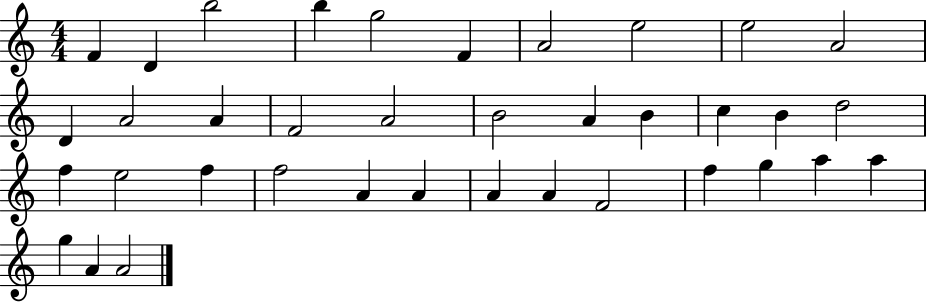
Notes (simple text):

F4/q D4/q B5/h B5/q G5/h F4/q A4/h E5/h E5/h A4/h D4/q A4/h A4/q F4/h A4/h B4/h A4/q B4/q C5/q B4/q D5/h F5/q E5/h F5/q F5/h A4/q A4/q A4/q A4/q F4/h F5/q G5/q A5/q A5/q G5/q A4/q A4/h